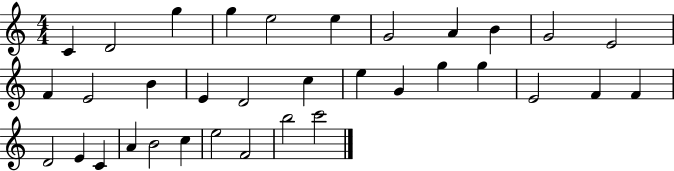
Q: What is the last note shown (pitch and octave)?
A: C6